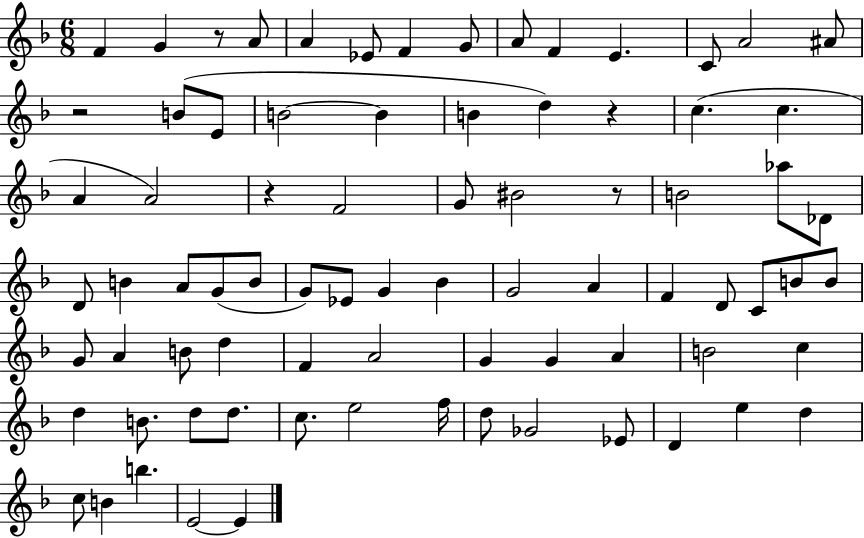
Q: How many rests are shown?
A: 5